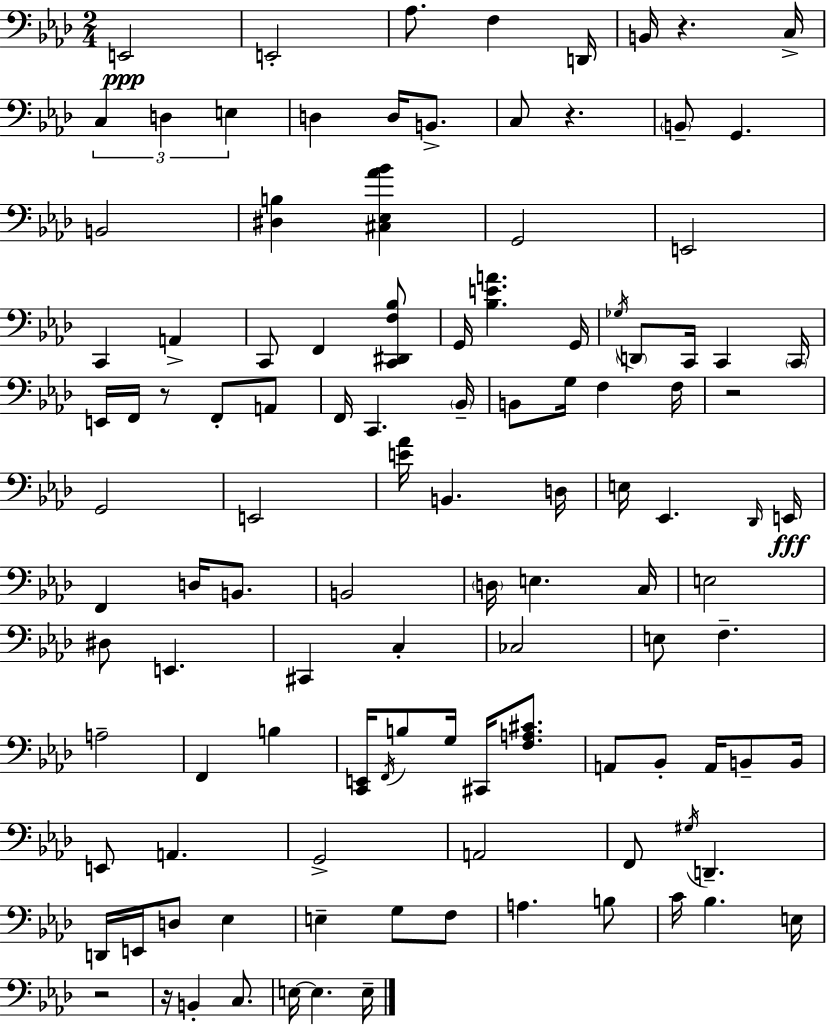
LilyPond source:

{
  \clef bass
  \numericTimeSignature
  \time 2/4
  \key aes \major
  e,2\ppp | e,2-. | aes8. f4 d,16 | b,16 r4. c16-> | \break \tuplet 3/2 { c4 d4 e4 } | d4 d16 b,8.-> | c8 r4. | \parenthesize b,8-- g,4. | \break b,2 | <dis b>4 <cis ees aes' bes'>4 | g,2 | e,2 | \break c,4 a,4-> | c,8 f,4 <c, dis, f bes>8 | g,16 <bes e' a'>4. g,16 | \acciaccatura { ges16 } \parenthesize d,8 c,16 c,4 \parenthesize c,16 | \break e,16 f,16 r8 f,8-. a,8 | f,16 c,4. \parenthesize bes,16-- | b,8 g16 f4 f16 | r2 | \break g,2 | e,2 | <e' aes'>16 b,4. d16 | e16 ees,4. \grace { des,16 }\fff e,16 | \break f,4 d16 b,8. | b,2 | \parenthesize d16 e4. c16 | e2 | \break dis8 e,4. | cis,4 c4-. | ces2 | e8 f4.-- | \break a2-- | f,4 b4 | <c, e,>16 \acciaccatura { f,16 } b8 g16 cis,16 <f a cis'>8. | a,8 bes,8-. a,16 b,8-- b,16 | \break e,8 a,4. | g,2-> | a,2 | f,8 \acciaccatura { gis16 } d,4.-- | \break d,16 e,16 d8 ees4 | e4-- g8 f8 | a4. b8 | c'16 bes4. e16 | \break r2 | r16 b,4-. c8. | e16~ e4. e16-- | \bar "|."
}